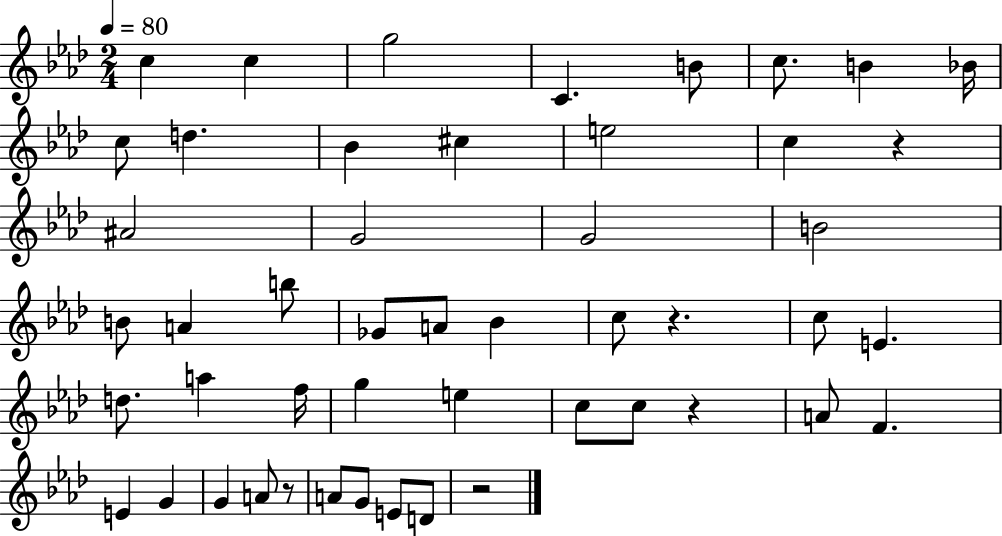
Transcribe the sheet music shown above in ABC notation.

X:1
T:
M:2/4
L:1/8
Q:1/4=80
K:Ab
c2 c2 | g4 | C3 =B | c3/2 =B2 _B/2 |
c =d3 | B2 ^c2 | =e4 | c2 z2 |
^A4 | G4 | G4 | =B4 |
=B =A2 =b | _G =A B2 | c z3 | c =E3 |
=d3/2 =a2 f/2 | g2 =e2 | c c z2 | =A F3 |
=E2 G2 | G2 =A z | =A G =E =D | z4 |]